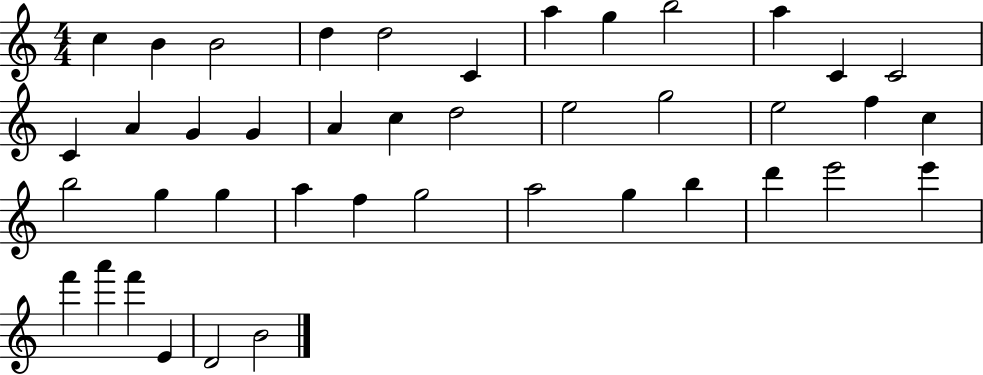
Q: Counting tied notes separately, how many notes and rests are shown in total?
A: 42